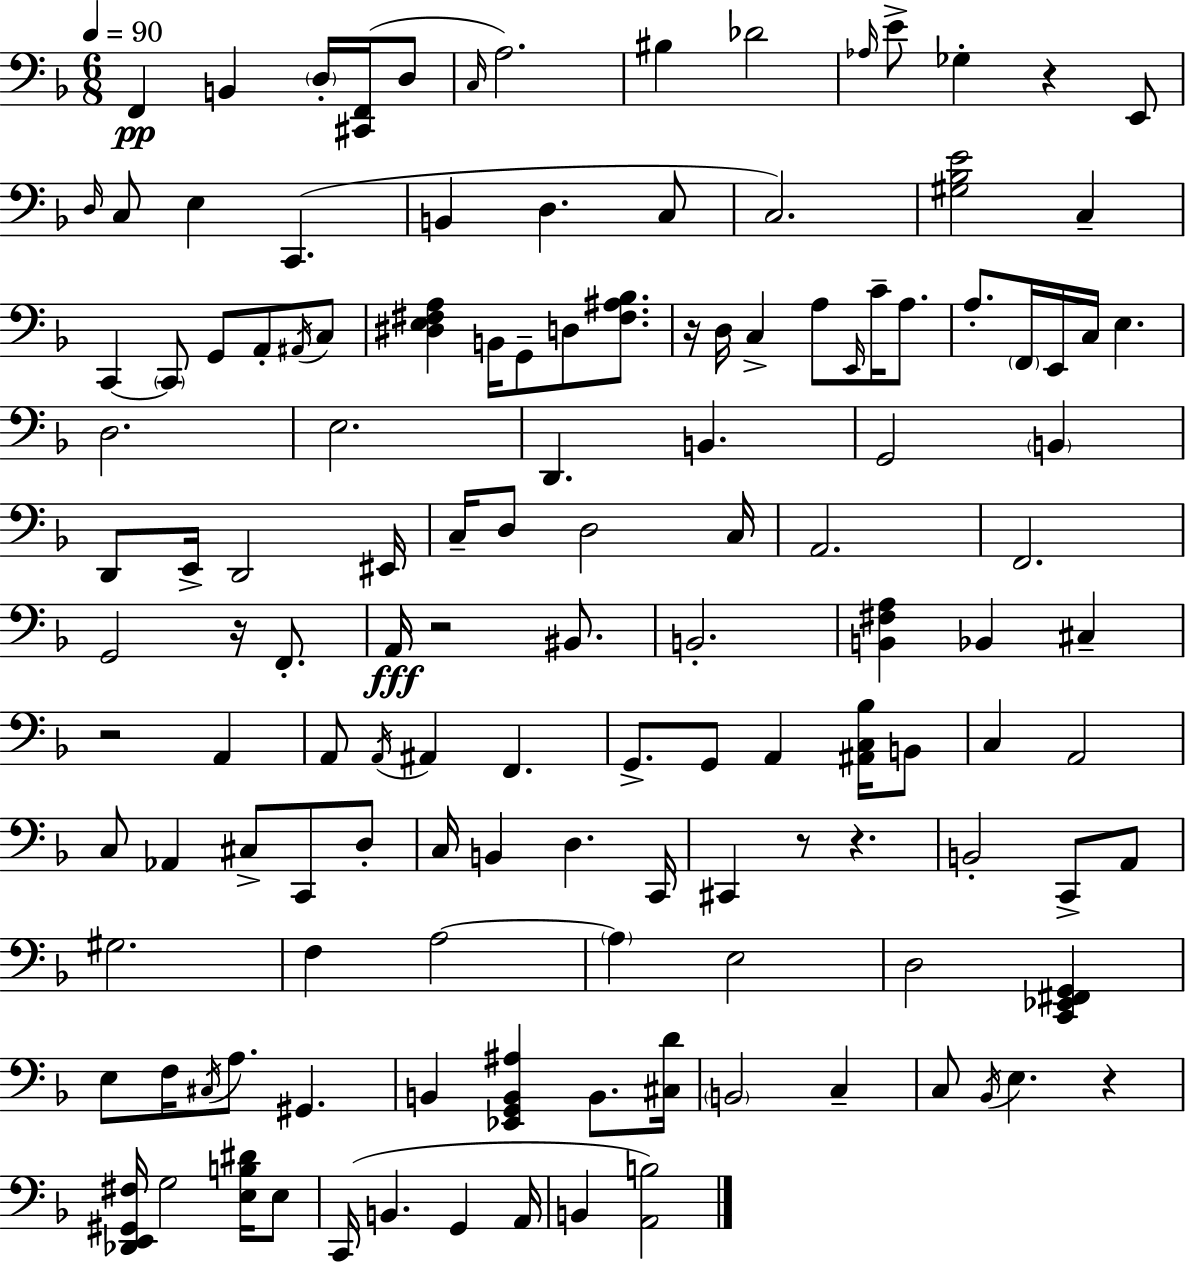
{
  \clef bass
  \numericTimeSignature
  \time 6/8
  \key f \major
  \tempo 4 = 90
  f,4\pp b,4 \parenthesize d16-. <cis, f,>16( d8 | \grace { c16 } a2.) | bis4 des'2 | \grace { aes16 } e'8-> ges4-. r4 e,8 | \break \grace { d16 } c8 e4 c,4.( | b,4 d4. c8 | c2.) | <gis bes e'>2 c4-- | \break c,4~ \parenthesize c,8 g,8 a,8-. \acciaccatura { ais,16 } c8 | <dis e fis a>4 b,16 g,8-- d8 <fis ais bes>8. | r16 d16 c4-> a8 \grace { e,16 } c'16-- a8. | a8.-. \parenthesize f,16 e,16 c16 e4. | \break d2. | e2. | d,4. b,4. | g,2 \parenthesize b,4 | \break d,8 e,16-> d,2 eis,16 | c16-- d8 d2 c16 | a,2. | f,2. | \break g,2 r16 f,8.-. | a,16\fff r2 bis,8. | b,2.-. | <b, fis a>4 bes,4 cis4-- | \break r2 a,4 | a,8 \acciaccatura { a,16 } ais,4 f,4. | g,8.-> g,8 a,4 <ais, c bes>16 b,8 | c4 a,2 | \break c8 aes,4 cis8-> c,8 d8-. | c16 b,4 d4. c,16 | cis,4 r8 r4. | b,2-. c,8-> a,8 | \break gis2. | f4 a2~ | \parenthesize a4 e2 | d2 <c, ees, fis, g,>4 | \break e8 f16 \acciaccatura { cis16 } a8. gis,4. | b,4 <ees, g, b, ais>4 b,8. <cis d'>16 | \parenthesize b,2 c4-- | c8 \acciaccatura { bes,16 } e4. r4 | \break <des, e, gis, fis>16 g2 <e b dis'>16 e8 | c,16( b,4. g,4 a,16 | b,4 <a, b>2) | \bar "|."
}